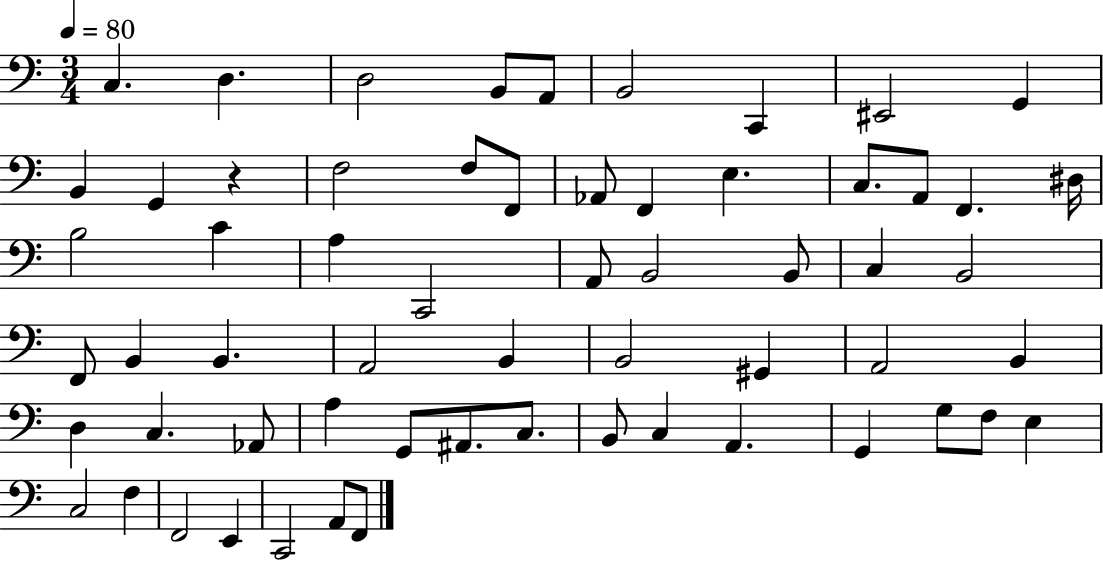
X:1
T:
M:3/4
L:1/8
Q:1/4=80
K:C clef=bass
C,3 D,3 | D,4 B,, A,, | B,,4 C,,2 | ^E,,4 G,,2 |
B,,2 G,,2 z2 | F,4 F, F,, | _A,, F,,2 E,3 | C,3/2 A,, F,,3 ^D,/2 |
B,4 C2 | A,2 C,,4 | A,, B,,4 B,, | C,2 B,,4 |
F,, B,,2 B,,3 | A,,4 B,,2 | B,,4 ^G,,2 | A,,4 B,,2 |
D,2 C,3 _A,, | A,2 G,, ^A,,3/2 C,3/2 | B,, C,2 A,,3 | G,,2 G, F, E,2 |
C,4 F,2 | F,,4 E,,2 | C,,4 A,, F,, |]